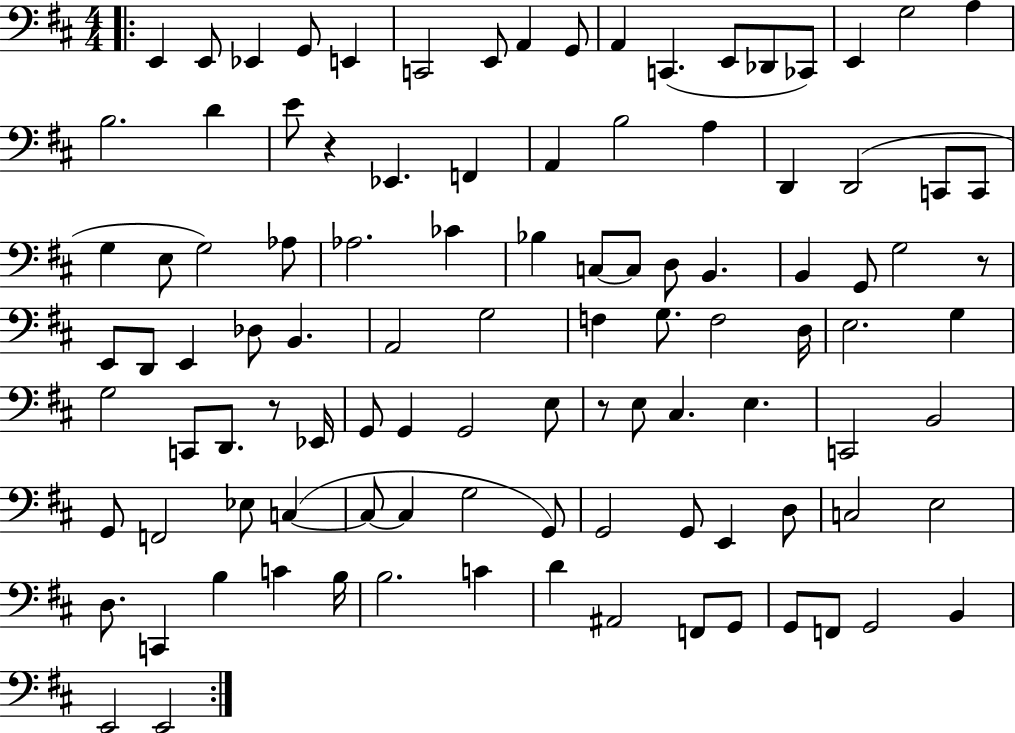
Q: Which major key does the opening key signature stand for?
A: D major